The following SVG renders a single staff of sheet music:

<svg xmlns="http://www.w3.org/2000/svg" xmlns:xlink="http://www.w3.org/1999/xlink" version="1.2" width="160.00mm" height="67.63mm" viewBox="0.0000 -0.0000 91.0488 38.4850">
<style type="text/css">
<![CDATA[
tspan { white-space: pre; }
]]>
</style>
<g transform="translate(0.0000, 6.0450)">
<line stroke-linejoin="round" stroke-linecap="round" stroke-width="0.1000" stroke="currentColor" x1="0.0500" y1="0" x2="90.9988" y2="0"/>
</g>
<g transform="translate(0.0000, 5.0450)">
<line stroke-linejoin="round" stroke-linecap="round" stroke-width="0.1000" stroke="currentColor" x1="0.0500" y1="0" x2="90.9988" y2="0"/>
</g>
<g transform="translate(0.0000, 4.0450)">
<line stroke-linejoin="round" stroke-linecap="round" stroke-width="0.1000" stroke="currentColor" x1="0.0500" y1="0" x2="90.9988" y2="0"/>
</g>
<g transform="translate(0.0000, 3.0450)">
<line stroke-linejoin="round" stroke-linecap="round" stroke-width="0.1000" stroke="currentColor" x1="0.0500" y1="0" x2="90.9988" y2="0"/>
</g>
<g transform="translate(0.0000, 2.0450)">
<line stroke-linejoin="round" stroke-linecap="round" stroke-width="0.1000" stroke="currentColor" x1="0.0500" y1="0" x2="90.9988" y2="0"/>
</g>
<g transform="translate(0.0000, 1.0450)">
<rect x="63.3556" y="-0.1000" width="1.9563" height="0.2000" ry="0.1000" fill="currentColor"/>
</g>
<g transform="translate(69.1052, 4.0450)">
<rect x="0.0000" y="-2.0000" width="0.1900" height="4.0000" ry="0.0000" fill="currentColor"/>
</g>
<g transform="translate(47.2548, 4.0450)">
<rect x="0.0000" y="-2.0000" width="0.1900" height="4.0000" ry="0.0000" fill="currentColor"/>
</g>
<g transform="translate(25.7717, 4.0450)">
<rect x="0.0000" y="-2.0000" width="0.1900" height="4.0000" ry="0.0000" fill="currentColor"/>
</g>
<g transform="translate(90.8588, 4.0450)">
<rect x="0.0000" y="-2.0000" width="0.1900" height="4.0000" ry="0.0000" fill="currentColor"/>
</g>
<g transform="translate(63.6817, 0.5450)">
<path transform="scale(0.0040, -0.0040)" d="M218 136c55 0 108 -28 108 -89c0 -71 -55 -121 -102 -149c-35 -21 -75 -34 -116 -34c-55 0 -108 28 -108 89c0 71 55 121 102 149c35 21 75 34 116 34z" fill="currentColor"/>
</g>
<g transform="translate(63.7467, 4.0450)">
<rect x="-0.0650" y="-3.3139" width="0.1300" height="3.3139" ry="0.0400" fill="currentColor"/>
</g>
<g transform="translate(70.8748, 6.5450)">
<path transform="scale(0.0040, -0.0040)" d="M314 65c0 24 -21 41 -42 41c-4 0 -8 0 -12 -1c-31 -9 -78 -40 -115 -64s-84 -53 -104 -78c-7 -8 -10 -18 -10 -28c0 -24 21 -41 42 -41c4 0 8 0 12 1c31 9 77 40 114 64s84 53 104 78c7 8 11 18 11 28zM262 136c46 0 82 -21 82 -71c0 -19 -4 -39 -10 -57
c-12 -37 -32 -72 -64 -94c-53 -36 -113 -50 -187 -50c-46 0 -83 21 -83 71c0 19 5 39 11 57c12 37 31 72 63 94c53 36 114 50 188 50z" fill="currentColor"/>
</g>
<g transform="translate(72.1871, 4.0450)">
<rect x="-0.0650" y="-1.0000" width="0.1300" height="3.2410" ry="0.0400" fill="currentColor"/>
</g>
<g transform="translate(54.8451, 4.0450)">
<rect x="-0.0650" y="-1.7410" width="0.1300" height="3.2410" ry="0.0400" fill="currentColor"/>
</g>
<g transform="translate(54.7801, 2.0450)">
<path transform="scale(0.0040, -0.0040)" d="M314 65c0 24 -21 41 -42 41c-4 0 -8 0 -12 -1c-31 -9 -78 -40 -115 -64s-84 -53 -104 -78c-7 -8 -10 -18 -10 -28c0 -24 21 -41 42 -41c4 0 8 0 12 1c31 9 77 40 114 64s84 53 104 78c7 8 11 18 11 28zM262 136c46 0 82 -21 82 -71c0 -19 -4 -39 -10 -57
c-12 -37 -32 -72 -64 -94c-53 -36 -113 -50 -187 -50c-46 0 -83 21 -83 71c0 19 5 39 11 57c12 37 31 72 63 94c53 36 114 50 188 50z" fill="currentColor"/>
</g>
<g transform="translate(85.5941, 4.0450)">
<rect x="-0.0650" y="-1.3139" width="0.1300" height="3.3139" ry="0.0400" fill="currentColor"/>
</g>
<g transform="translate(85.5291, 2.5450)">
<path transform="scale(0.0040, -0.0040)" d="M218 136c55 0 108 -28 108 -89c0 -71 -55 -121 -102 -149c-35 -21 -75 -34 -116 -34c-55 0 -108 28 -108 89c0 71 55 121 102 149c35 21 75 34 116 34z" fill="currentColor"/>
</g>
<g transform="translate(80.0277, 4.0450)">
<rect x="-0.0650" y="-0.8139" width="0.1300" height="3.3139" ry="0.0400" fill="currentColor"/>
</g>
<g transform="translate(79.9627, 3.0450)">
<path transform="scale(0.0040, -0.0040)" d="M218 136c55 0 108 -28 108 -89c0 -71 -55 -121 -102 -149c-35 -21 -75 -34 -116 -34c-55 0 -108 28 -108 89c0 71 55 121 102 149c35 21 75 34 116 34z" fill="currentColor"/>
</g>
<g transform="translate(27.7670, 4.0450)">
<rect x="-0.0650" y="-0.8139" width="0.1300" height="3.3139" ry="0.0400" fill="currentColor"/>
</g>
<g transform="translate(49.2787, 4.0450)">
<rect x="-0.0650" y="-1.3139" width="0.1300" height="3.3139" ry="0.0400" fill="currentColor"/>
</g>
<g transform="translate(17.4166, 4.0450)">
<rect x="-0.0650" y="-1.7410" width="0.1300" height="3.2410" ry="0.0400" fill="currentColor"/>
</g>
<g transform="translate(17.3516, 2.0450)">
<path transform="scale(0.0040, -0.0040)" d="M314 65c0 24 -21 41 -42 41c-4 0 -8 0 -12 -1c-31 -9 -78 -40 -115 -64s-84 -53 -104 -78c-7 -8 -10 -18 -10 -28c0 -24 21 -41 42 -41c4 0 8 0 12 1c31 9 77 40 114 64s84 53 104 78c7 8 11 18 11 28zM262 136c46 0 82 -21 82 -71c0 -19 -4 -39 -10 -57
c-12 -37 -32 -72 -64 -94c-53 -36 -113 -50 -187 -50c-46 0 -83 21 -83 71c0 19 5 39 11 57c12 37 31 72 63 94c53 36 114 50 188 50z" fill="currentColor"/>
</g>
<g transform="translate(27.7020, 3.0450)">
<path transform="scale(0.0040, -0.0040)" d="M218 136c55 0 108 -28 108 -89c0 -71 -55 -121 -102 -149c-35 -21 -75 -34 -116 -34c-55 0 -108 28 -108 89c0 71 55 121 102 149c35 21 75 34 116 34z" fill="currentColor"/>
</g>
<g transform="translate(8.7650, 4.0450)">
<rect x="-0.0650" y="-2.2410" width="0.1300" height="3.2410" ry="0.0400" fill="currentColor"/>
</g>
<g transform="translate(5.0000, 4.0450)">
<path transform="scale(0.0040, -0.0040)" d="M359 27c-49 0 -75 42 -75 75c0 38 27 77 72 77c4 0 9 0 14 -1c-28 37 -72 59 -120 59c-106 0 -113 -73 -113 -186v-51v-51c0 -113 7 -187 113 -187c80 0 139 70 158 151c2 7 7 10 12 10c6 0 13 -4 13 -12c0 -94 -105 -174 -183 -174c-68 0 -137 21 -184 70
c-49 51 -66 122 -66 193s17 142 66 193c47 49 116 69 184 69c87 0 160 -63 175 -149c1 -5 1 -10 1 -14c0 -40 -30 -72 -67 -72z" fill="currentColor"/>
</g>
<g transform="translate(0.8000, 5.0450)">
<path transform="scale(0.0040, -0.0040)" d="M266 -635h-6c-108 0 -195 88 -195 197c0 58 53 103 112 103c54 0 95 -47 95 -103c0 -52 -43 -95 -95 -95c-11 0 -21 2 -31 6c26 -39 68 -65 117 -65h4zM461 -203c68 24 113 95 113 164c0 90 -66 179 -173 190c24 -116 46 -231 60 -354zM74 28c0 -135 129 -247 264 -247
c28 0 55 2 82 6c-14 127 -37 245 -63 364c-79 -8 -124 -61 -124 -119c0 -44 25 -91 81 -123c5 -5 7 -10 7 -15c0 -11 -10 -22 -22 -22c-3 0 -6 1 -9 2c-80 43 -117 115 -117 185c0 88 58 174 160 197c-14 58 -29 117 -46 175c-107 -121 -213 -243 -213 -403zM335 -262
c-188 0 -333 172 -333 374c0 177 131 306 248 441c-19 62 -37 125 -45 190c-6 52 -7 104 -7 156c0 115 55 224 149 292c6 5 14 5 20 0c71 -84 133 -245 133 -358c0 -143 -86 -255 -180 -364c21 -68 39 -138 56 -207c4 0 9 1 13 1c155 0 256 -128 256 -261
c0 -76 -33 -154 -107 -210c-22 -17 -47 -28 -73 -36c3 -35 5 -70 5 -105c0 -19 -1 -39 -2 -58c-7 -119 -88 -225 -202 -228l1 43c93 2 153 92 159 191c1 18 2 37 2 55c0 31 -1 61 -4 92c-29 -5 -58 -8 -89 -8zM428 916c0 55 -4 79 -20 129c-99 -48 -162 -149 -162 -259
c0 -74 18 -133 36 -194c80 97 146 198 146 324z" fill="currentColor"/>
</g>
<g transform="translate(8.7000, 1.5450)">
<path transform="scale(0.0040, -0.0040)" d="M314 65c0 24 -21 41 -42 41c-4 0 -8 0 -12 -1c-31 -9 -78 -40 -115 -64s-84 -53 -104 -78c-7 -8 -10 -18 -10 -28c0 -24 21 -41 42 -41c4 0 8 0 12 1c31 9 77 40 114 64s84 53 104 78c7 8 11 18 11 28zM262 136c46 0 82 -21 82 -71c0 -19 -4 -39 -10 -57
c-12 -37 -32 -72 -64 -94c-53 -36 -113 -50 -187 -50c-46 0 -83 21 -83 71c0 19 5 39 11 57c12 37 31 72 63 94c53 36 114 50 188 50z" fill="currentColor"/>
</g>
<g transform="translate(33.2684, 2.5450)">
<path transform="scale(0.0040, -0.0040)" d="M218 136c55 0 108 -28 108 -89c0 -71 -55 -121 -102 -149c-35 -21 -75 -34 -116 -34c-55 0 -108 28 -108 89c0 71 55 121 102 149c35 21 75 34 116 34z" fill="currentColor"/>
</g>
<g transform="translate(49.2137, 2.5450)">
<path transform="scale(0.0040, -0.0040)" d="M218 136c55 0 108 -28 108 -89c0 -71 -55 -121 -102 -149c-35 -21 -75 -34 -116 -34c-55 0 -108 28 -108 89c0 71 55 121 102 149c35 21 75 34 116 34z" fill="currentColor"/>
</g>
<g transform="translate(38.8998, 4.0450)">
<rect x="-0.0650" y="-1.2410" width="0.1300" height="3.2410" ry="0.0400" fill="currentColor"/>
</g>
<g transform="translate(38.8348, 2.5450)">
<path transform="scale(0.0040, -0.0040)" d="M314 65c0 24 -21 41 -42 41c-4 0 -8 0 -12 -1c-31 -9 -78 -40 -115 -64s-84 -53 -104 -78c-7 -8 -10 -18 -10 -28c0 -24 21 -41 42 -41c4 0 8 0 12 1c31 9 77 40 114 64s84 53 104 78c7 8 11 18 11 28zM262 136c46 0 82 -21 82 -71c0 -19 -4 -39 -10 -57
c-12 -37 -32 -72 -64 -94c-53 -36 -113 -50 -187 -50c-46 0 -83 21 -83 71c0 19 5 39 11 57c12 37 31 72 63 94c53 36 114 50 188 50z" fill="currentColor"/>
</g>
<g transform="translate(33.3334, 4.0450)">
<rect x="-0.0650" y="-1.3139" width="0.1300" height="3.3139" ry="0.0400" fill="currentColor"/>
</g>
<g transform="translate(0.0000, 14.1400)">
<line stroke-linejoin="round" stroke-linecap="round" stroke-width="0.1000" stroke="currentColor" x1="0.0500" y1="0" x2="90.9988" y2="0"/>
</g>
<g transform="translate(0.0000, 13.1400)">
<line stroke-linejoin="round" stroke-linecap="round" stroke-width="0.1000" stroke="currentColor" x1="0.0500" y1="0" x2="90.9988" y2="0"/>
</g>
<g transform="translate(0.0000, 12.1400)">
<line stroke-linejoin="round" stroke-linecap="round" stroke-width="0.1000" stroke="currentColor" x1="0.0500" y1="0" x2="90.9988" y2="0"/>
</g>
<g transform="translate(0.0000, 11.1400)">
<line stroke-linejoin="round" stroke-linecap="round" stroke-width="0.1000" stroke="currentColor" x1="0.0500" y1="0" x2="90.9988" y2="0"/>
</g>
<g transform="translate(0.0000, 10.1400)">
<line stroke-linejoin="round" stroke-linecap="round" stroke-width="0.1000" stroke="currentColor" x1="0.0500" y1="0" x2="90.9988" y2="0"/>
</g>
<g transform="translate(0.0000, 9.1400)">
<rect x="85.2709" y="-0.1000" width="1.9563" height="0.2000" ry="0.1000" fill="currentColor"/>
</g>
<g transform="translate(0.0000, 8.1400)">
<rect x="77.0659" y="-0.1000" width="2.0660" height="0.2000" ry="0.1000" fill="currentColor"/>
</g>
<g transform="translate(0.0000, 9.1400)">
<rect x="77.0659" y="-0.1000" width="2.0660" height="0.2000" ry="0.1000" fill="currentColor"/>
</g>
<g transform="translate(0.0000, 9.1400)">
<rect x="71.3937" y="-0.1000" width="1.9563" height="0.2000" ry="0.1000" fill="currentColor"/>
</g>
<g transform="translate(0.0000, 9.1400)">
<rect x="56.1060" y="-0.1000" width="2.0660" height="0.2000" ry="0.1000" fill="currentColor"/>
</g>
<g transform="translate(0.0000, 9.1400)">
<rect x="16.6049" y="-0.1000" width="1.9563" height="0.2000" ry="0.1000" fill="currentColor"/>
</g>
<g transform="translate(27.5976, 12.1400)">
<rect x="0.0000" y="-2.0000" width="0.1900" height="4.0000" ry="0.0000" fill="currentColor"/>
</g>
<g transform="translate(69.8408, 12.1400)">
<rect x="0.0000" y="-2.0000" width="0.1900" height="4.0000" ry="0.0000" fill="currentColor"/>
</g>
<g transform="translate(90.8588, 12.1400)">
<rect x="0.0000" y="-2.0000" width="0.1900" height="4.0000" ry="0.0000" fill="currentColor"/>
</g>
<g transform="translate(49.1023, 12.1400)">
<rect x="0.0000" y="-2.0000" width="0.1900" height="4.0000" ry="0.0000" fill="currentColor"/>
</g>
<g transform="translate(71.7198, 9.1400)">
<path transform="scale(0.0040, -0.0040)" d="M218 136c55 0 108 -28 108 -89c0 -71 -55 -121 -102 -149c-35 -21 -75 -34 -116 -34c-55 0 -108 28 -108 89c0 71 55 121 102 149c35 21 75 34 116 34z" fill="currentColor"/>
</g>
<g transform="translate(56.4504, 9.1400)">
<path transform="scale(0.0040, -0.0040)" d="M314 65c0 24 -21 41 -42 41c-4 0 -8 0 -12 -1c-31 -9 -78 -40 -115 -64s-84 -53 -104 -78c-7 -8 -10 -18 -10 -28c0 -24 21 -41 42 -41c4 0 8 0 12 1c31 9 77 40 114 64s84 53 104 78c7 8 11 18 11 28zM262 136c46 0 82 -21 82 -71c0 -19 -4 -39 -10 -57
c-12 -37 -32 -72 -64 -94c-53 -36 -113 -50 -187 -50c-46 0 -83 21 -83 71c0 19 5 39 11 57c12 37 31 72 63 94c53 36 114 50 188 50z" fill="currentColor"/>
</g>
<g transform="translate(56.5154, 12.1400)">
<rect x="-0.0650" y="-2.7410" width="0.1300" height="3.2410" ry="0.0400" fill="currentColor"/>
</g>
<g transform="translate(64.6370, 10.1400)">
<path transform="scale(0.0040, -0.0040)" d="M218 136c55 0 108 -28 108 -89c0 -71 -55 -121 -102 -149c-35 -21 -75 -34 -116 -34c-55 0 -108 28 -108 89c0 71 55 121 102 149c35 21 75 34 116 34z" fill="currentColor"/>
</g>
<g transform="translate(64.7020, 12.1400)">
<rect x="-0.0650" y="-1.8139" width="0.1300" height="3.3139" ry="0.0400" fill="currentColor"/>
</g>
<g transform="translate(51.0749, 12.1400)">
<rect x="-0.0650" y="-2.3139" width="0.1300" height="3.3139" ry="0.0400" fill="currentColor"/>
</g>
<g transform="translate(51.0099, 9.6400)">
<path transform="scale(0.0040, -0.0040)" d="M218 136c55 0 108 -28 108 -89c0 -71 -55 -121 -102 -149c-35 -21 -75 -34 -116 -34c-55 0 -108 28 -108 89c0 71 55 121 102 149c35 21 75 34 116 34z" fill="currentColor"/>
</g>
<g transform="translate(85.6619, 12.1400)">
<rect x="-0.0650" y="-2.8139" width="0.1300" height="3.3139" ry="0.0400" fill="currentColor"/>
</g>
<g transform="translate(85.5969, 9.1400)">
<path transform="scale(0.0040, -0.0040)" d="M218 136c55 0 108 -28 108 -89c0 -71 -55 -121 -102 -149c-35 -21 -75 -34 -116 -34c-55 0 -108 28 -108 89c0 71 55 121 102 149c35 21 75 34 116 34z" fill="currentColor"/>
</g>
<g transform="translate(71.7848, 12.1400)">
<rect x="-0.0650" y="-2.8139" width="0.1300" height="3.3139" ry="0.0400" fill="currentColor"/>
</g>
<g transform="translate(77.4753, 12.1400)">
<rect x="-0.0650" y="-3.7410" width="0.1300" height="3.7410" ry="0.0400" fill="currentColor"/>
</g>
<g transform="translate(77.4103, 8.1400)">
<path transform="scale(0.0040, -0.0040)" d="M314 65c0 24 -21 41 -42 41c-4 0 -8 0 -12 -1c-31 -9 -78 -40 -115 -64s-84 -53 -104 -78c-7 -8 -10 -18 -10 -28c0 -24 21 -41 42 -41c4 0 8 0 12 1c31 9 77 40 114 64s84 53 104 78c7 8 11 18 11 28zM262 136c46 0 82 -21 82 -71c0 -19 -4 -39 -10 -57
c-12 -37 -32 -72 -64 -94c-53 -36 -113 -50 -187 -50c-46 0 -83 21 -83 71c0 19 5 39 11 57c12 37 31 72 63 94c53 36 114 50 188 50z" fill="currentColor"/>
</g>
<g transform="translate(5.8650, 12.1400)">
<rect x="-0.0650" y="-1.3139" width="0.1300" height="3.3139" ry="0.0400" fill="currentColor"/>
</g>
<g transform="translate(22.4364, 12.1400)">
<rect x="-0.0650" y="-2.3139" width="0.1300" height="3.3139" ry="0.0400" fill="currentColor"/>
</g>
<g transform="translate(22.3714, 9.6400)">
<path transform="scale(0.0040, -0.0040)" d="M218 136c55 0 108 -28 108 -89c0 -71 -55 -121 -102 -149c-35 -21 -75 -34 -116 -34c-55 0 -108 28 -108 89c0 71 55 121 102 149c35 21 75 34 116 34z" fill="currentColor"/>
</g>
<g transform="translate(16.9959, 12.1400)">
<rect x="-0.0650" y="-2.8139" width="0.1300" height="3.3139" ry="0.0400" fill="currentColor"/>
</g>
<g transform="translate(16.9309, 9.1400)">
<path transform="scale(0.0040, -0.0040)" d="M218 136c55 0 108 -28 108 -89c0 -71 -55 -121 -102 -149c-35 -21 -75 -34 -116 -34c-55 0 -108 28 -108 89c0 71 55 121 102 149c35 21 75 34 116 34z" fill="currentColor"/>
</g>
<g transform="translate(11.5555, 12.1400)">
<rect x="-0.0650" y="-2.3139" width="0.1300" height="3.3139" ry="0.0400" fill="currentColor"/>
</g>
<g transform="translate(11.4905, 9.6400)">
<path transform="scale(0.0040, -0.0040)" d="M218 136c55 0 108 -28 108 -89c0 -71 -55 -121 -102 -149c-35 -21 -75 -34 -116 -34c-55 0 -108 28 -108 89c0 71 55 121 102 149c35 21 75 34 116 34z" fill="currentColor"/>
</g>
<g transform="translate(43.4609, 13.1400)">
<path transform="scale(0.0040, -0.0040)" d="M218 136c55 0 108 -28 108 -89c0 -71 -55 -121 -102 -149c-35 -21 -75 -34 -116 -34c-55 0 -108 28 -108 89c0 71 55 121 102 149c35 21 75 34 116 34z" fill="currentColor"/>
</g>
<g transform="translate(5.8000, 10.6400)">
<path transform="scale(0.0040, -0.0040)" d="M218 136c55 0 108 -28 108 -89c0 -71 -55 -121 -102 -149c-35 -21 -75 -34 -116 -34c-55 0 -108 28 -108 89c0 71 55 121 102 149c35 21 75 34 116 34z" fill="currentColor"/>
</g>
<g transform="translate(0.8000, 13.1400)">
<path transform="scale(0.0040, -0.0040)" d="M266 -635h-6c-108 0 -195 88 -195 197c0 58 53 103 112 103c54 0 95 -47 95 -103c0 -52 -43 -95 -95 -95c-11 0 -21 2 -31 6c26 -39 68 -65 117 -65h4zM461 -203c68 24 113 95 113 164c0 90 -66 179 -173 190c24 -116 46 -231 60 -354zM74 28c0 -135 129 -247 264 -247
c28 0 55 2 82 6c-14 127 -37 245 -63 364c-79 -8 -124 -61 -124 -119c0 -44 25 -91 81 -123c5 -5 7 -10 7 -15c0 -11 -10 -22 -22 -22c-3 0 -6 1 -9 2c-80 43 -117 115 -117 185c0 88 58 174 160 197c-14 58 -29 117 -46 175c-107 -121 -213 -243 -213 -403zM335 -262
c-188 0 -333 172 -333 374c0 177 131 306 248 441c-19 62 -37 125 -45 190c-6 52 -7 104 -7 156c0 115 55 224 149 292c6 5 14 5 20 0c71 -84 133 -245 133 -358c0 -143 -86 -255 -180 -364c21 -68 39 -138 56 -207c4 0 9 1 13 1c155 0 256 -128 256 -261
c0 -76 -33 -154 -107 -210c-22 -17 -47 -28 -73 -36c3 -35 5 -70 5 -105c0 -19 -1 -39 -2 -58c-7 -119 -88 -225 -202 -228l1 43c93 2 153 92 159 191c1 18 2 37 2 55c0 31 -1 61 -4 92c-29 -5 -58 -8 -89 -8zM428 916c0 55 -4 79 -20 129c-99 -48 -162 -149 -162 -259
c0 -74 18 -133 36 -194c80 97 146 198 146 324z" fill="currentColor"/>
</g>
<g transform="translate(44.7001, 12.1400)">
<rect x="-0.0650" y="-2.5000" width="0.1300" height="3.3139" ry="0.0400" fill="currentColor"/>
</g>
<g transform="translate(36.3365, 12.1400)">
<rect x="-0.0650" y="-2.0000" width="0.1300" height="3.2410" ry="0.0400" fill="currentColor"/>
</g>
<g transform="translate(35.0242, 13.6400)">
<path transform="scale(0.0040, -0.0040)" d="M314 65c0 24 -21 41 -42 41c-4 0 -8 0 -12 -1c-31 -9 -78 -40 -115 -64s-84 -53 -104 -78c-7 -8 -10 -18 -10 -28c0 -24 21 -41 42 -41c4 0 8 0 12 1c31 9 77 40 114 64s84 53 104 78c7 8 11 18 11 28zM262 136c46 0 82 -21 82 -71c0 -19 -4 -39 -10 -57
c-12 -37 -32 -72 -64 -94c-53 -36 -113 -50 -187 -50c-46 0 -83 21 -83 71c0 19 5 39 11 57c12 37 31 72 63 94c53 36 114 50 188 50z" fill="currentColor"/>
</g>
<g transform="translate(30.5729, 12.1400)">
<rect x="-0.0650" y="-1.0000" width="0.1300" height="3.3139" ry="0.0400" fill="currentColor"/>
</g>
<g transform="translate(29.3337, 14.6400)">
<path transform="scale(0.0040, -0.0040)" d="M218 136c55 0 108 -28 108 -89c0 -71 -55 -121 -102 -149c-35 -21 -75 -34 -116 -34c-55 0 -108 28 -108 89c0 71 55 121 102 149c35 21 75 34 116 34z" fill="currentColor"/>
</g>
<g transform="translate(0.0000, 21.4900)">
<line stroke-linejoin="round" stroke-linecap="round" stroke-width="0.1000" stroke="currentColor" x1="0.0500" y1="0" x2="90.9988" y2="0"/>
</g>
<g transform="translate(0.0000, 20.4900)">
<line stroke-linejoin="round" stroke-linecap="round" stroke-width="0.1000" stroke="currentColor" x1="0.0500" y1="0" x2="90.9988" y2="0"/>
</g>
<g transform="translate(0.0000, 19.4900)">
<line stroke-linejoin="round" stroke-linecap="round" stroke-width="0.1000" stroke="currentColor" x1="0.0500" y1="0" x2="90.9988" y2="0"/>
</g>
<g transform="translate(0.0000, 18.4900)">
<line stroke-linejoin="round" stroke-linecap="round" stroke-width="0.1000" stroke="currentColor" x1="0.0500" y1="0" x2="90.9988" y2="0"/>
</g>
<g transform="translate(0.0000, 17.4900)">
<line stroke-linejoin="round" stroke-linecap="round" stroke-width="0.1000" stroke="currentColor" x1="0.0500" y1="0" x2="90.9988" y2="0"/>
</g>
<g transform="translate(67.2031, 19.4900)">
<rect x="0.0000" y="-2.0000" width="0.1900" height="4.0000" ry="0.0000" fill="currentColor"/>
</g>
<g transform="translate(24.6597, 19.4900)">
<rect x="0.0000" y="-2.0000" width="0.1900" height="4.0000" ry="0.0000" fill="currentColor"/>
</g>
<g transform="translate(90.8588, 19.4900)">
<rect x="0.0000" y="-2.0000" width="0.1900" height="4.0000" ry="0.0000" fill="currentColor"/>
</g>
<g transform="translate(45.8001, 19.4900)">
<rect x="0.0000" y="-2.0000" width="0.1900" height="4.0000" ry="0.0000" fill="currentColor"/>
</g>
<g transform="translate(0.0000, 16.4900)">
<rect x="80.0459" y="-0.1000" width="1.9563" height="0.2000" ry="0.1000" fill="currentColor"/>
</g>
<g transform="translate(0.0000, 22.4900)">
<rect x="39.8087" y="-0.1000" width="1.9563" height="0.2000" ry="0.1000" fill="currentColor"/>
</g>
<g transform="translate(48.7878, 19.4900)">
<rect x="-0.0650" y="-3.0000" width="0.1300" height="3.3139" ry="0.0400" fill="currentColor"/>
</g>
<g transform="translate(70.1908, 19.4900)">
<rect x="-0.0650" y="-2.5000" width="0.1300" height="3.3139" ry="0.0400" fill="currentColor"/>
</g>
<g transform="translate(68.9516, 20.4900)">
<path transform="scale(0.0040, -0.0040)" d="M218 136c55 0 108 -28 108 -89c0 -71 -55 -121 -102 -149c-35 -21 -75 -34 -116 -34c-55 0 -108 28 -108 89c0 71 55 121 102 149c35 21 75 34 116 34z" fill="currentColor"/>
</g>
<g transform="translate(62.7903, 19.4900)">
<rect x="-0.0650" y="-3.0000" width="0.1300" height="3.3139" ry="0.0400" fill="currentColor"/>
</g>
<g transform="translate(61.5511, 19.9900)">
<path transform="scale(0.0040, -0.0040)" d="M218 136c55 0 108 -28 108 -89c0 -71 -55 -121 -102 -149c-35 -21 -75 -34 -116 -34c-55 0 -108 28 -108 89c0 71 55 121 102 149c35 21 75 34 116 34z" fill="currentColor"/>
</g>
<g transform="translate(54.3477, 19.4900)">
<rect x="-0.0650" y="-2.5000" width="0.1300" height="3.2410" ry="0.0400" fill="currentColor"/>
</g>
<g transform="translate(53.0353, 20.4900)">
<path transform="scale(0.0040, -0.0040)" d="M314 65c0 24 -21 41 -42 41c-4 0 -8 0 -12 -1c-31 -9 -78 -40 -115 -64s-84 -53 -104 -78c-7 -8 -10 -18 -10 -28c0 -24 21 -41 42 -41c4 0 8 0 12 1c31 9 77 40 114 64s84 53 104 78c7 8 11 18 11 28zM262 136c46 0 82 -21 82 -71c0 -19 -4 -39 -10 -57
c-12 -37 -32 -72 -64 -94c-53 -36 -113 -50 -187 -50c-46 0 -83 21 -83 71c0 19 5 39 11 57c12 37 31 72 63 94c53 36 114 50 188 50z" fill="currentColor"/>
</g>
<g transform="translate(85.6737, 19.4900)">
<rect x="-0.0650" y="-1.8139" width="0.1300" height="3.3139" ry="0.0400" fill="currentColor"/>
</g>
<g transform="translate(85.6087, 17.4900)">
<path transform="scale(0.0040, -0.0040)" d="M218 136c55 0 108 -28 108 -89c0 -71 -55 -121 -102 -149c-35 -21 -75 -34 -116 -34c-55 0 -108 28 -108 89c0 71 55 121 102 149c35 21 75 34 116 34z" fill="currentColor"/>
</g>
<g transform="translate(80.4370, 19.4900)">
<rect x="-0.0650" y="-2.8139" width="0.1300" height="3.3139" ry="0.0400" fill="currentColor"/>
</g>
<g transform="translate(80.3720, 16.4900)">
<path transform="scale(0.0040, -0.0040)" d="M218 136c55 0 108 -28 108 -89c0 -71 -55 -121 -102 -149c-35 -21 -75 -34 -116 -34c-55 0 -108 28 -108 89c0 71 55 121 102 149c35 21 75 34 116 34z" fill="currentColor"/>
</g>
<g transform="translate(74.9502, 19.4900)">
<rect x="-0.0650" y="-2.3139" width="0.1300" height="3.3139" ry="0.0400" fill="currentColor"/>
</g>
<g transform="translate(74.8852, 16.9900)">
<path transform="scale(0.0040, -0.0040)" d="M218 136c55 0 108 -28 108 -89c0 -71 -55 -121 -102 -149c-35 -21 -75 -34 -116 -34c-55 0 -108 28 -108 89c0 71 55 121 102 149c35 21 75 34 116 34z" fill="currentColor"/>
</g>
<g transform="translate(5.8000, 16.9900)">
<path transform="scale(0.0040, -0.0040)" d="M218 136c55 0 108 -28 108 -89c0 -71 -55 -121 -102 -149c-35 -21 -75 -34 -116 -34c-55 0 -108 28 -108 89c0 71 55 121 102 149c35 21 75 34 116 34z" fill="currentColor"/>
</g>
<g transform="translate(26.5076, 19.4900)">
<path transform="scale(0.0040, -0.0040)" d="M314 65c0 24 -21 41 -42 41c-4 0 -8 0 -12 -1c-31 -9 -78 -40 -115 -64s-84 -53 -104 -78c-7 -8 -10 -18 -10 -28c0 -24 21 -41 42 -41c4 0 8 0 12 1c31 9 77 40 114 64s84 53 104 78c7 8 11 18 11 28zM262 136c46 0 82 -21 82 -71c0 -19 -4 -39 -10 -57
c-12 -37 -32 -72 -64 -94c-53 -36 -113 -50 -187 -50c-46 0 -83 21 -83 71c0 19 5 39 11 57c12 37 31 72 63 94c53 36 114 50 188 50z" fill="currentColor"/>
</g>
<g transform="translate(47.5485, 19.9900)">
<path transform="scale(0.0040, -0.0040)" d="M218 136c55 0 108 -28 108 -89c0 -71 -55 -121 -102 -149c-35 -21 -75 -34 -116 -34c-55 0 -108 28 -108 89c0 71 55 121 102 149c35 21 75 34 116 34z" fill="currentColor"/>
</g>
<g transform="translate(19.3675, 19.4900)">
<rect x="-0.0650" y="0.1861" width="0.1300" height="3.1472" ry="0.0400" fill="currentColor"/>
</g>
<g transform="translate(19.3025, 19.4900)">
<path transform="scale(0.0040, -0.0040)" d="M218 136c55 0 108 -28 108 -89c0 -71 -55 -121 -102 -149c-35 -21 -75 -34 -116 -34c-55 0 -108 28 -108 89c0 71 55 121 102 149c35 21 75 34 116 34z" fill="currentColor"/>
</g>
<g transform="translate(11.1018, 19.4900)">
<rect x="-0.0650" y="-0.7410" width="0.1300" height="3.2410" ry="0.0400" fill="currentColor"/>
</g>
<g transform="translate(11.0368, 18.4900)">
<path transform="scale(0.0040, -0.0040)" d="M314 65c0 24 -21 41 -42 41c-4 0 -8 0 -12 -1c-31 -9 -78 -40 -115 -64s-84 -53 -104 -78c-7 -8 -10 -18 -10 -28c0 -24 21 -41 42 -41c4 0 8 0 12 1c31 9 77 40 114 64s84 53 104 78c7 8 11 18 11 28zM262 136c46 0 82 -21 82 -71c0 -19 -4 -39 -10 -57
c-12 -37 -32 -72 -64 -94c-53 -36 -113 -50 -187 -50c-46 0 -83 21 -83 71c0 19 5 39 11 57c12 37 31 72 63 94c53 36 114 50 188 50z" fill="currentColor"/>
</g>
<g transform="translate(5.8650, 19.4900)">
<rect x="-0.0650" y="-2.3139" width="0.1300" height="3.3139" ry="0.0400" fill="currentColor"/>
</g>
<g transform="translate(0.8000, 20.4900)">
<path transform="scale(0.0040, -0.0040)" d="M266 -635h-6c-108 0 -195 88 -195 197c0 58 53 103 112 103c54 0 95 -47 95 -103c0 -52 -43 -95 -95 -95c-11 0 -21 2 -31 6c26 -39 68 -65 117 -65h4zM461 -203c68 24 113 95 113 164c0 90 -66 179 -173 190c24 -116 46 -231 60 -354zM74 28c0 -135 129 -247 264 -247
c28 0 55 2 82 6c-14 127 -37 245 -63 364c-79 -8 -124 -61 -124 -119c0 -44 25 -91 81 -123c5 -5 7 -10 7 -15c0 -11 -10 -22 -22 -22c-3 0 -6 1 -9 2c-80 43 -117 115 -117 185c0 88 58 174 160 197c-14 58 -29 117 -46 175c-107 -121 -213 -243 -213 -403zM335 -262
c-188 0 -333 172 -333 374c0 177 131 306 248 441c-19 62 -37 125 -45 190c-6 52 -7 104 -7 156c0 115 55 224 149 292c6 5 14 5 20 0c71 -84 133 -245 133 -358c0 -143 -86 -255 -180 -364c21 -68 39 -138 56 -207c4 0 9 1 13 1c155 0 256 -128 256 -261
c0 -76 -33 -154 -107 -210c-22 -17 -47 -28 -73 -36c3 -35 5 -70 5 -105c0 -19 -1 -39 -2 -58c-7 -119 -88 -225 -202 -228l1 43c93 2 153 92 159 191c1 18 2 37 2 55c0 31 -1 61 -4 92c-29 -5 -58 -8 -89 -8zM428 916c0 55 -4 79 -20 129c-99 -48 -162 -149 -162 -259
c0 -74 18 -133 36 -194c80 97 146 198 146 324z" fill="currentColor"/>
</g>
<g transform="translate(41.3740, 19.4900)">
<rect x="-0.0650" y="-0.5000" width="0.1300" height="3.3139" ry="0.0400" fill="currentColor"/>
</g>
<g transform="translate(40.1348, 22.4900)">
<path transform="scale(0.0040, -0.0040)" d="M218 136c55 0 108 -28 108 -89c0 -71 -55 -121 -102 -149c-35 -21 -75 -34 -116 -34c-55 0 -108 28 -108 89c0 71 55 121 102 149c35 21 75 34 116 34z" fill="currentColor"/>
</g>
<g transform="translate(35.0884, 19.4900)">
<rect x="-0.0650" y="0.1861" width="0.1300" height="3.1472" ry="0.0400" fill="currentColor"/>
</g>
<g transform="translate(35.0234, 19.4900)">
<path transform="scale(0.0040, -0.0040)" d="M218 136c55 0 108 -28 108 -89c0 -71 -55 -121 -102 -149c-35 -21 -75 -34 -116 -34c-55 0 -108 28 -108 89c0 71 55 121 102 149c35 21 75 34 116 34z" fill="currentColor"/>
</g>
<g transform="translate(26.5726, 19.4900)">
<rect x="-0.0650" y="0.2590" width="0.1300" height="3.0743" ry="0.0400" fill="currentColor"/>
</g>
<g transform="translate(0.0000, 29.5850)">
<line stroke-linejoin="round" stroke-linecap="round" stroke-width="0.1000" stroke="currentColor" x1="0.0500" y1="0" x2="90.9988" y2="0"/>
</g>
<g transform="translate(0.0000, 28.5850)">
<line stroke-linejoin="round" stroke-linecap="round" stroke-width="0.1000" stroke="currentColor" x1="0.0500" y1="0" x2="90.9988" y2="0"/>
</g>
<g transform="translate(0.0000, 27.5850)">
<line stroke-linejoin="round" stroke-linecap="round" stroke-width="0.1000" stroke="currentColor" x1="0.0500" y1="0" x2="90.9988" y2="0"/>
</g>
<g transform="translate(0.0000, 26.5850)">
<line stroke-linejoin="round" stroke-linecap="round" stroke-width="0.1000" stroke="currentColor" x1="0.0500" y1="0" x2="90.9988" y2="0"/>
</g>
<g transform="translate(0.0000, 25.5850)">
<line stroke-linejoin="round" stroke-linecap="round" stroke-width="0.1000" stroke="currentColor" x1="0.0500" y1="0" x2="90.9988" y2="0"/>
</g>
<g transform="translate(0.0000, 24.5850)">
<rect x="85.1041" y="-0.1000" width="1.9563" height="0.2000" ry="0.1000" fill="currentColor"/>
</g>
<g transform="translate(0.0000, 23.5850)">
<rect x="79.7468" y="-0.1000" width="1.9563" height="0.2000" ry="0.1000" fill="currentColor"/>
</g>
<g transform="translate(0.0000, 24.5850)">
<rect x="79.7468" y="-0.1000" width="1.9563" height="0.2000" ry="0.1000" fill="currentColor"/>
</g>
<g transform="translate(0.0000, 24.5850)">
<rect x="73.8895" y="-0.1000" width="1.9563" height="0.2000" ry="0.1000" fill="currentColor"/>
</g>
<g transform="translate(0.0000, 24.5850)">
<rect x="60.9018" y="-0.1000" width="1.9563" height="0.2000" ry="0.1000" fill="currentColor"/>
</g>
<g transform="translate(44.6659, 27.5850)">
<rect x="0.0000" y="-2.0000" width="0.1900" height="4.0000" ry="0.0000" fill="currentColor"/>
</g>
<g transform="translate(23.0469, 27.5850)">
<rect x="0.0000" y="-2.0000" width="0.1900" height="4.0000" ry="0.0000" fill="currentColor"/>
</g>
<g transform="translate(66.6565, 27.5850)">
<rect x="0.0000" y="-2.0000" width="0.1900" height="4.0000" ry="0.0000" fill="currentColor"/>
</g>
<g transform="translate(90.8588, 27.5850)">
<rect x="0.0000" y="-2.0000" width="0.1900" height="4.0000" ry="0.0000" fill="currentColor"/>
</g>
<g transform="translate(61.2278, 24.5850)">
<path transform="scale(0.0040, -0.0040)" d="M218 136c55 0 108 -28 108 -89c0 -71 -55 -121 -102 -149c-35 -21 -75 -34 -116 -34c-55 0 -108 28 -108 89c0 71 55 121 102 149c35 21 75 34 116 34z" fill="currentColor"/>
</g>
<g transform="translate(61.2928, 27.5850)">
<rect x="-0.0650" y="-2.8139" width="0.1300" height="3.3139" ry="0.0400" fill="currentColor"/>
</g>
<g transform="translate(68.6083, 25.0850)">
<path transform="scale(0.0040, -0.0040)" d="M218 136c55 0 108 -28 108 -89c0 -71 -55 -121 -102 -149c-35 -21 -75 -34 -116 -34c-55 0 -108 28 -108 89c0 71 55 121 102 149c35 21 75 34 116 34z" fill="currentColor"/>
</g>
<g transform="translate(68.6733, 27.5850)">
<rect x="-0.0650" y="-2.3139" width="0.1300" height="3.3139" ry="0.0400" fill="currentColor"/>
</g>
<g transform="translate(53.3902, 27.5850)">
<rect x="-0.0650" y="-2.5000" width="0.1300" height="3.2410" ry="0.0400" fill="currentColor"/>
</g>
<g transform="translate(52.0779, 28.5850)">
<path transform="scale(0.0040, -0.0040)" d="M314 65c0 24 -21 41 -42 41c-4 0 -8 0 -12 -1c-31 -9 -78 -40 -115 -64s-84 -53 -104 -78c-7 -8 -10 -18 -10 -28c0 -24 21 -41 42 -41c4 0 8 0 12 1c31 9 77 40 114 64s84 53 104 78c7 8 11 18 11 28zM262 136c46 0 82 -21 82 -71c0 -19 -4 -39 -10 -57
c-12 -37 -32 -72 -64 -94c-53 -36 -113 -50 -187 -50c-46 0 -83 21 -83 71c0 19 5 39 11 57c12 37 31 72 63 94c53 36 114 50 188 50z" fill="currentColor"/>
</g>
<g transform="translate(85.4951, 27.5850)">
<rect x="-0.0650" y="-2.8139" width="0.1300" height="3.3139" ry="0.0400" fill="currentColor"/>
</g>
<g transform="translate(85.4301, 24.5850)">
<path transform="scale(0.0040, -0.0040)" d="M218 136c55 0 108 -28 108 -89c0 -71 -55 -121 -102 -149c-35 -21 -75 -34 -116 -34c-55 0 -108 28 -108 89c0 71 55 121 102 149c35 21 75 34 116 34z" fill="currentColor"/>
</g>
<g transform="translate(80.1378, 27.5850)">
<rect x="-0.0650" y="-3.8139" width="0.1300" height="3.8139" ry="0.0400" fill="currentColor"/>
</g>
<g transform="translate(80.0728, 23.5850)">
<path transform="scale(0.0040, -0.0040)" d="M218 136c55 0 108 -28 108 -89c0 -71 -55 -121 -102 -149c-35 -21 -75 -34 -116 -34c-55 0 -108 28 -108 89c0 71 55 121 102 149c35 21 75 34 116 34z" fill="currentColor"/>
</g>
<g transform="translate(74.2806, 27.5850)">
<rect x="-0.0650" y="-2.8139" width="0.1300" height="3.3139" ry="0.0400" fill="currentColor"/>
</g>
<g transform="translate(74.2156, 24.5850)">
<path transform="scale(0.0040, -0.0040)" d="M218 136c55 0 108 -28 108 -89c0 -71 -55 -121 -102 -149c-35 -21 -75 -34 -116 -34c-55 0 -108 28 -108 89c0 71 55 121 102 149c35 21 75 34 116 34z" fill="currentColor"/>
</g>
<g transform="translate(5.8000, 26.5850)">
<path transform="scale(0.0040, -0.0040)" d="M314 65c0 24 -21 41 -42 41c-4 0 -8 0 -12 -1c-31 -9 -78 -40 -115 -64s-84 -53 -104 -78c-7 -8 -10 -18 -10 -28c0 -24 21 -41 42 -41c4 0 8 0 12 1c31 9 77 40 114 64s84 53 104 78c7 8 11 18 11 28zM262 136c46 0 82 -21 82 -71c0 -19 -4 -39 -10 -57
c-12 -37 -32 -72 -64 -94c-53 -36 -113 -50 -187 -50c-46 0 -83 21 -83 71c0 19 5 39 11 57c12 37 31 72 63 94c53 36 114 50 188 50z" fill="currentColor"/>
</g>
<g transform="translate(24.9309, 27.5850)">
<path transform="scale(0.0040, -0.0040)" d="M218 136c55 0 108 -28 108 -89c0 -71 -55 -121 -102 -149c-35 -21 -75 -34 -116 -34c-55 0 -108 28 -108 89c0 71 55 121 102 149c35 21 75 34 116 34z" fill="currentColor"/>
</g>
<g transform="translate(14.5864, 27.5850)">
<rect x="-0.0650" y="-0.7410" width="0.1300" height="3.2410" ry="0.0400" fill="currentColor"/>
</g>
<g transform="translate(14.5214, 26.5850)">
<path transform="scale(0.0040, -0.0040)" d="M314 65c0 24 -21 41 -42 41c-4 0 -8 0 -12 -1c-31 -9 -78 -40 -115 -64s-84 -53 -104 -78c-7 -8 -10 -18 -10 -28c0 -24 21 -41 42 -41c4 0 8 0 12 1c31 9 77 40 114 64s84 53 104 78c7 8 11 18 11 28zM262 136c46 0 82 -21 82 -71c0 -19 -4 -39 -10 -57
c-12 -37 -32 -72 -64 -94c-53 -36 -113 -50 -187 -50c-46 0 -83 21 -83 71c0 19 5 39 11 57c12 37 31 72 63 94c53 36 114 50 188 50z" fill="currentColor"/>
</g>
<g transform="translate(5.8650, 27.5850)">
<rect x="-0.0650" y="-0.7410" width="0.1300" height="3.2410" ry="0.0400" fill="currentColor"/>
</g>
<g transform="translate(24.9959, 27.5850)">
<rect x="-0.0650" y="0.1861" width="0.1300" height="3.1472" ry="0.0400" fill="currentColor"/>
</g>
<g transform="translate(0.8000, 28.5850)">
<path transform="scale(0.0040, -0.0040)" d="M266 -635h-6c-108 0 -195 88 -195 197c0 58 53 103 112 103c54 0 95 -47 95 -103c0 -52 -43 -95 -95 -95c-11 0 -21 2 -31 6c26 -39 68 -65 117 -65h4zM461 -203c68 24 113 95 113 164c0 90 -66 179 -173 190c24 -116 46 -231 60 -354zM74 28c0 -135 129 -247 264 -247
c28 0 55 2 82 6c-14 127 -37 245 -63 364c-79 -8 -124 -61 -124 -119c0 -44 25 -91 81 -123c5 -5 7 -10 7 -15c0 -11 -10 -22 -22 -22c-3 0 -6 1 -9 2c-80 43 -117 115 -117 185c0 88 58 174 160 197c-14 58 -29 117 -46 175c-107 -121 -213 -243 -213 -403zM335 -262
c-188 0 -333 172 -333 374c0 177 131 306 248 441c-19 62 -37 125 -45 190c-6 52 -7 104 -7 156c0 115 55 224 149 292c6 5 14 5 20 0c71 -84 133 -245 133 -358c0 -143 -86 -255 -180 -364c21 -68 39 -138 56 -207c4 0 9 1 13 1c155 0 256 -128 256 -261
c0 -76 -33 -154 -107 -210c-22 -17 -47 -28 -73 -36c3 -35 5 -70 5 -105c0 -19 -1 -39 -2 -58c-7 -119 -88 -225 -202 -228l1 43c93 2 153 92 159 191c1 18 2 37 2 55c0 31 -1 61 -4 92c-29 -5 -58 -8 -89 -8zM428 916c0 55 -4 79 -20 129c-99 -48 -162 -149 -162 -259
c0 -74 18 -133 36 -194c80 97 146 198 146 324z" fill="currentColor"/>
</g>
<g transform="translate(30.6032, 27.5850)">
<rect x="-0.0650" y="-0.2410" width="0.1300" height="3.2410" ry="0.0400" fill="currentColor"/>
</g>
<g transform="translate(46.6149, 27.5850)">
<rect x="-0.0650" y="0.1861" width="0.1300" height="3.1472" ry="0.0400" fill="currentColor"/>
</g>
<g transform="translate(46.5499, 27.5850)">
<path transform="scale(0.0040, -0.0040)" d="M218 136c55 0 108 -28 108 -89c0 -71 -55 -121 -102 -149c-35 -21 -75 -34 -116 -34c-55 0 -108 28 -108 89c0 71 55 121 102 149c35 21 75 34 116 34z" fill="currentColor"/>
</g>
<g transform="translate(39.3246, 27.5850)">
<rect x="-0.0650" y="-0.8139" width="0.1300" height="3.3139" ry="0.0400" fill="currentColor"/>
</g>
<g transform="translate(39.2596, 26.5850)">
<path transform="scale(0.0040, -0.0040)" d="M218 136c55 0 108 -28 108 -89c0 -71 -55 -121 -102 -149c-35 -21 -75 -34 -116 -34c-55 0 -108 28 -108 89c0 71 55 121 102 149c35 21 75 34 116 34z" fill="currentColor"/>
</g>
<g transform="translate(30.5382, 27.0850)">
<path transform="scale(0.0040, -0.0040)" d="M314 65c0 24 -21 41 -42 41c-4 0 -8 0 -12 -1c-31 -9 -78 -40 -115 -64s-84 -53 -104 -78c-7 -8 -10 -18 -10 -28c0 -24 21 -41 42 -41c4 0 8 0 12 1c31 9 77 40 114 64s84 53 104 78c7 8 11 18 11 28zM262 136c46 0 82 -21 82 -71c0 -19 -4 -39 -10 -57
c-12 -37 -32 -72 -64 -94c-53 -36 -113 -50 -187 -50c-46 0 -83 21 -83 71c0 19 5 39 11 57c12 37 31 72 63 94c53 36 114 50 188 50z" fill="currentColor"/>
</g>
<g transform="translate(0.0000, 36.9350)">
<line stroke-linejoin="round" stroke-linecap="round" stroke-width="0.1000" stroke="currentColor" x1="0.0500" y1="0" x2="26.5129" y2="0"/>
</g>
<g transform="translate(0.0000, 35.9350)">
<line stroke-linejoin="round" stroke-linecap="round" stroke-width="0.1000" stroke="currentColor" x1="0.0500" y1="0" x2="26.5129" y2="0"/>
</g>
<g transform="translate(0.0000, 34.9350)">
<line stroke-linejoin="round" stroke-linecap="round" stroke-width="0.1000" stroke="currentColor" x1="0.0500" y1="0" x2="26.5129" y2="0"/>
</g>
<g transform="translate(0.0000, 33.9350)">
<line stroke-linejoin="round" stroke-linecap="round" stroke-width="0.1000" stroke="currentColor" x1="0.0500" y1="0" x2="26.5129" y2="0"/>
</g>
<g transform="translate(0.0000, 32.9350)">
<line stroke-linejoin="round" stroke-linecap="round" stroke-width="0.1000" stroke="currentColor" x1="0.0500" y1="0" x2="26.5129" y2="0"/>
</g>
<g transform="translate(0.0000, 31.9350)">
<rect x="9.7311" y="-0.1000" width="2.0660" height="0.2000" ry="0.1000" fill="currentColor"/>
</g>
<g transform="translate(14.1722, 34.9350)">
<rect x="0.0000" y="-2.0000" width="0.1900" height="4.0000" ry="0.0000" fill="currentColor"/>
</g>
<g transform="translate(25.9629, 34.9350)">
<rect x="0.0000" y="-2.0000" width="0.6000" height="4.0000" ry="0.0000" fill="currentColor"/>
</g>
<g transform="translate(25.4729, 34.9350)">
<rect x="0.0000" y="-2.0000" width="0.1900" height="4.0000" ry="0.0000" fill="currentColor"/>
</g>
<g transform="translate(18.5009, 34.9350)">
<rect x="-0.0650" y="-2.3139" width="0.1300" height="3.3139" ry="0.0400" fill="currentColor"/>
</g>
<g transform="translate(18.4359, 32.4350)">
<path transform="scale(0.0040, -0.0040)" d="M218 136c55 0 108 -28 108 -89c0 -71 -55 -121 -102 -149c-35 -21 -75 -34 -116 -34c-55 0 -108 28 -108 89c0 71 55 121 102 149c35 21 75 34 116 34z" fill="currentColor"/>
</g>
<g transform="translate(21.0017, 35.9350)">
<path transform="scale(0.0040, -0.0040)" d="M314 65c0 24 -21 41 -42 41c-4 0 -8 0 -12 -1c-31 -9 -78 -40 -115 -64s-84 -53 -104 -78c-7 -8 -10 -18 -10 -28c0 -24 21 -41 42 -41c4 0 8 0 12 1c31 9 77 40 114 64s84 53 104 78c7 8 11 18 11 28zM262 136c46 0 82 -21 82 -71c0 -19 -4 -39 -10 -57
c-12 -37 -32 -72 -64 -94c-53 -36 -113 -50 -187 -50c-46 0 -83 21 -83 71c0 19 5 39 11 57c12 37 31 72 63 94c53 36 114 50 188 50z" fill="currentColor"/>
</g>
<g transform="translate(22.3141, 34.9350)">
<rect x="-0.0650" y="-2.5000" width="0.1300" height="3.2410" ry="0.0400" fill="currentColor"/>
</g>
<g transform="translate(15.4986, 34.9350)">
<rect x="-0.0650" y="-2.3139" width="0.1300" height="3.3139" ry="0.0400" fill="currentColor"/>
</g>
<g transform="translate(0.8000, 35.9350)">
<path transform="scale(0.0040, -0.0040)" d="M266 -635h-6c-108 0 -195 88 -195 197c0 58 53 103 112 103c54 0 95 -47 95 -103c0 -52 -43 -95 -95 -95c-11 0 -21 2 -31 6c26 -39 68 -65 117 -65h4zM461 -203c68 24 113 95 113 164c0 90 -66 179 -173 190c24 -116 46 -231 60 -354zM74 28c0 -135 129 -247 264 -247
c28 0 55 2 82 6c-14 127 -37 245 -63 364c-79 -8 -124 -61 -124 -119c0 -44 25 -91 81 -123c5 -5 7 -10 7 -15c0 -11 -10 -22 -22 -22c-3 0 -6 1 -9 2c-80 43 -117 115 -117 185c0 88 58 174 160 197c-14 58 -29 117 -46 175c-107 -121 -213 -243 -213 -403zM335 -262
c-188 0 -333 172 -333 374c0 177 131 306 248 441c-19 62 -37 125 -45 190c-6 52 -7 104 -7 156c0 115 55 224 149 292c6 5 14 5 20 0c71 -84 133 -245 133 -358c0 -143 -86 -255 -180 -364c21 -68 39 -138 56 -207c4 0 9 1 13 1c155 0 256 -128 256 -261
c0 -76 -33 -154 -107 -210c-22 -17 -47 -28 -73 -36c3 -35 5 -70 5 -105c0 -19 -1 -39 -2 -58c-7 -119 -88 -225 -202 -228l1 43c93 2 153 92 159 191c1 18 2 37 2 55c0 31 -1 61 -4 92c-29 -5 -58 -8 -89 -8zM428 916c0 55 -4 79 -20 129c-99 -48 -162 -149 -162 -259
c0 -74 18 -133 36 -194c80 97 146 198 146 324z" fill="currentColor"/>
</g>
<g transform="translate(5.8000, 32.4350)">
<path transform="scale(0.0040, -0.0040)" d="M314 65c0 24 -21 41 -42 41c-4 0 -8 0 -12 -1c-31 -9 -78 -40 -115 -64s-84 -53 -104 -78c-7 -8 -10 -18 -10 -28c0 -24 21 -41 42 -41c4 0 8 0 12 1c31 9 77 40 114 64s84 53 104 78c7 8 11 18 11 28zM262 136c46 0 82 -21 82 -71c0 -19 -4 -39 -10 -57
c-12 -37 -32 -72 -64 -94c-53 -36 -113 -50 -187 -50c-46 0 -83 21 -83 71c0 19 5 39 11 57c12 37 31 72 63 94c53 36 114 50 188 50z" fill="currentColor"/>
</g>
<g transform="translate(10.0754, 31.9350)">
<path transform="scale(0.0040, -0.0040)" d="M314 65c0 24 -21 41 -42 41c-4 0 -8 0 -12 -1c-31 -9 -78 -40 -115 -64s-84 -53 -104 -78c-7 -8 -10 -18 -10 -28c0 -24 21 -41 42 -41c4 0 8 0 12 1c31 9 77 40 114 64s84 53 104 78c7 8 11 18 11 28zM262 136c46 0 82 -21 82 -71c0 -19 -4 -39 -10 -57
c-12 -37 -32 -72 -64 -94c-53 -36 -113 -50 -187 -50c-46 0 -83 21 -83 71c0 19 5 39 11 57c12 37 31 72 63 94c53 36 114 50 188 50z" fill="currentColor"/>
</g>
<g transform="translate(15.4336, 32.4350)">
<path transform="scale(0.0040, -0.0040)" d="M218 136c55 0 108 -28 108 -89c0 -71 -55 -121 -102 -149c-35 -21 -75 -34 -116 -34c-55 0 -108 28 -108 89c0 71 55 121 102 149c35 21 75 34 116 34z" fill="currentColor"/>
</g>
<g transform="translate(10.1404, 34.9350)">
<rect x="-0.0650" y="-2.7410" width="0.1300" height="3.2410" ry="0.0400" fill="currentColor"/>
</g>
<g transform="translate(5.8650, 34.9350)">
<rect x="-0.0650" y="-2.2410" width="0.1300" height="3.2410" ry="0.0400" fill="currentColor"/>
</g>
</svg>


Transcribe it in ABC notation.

X:1
T:
M:C
L:1/8
K:C
g4 f4 | d2 e2 e4 | e2 f4 b2 | D4 d2 e2 |
e2 g2 a2 g2 | D2 F4 G2 | g2 a4 f2 | a2 c'4 a2 |
g2 d4 B2 | B4 B2 C2 | A2 G4 A2 | G2 g2 a2 f2 |
d4 d4 | B2 c4 d2 | B2 G4 a2 | g2 a2 c'2 a2 |
g4 a4 | g2 g2 G4 |]